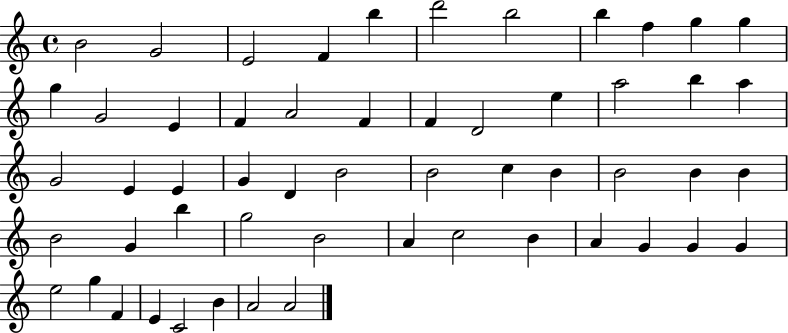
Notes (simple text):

B4/h G4/h E4/h F4/q B5/q D6/h B5/h B5/q F5/q G5/q G5/q G5/q G4/h E4/q F4/q A4/h F4/q F4/q D4/h E5/q A5/h B5/q A5/q G4/h E4/q E4/q G4/q D4/q B4/h B4/h C5/q B4/q B4/h B4/q B4/q B4/h G4/q B5/q G5/h B4/h A4/q C5/h B4/q A4/q G4/q G4/q G4/q E5/h G5/q F4/q E4/q C4/h B4/q A4/h A4/h